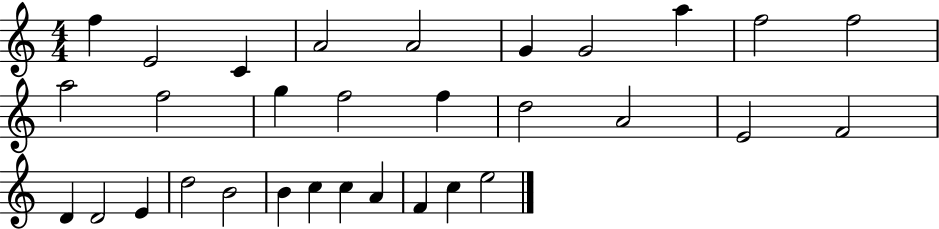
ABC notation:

X:1
T:
M:4/4
L:1/8
K:C
f2 E4 C2 | A4 A4 | G2 G4 a2 | f4 f4 |
a4 f4 | g2 f4 f2 | d4 A4 | E4 F4 |
D2 D4 E2 | d4 B4 | B2 c2 c2 A2 | F2 c2 e4 |]